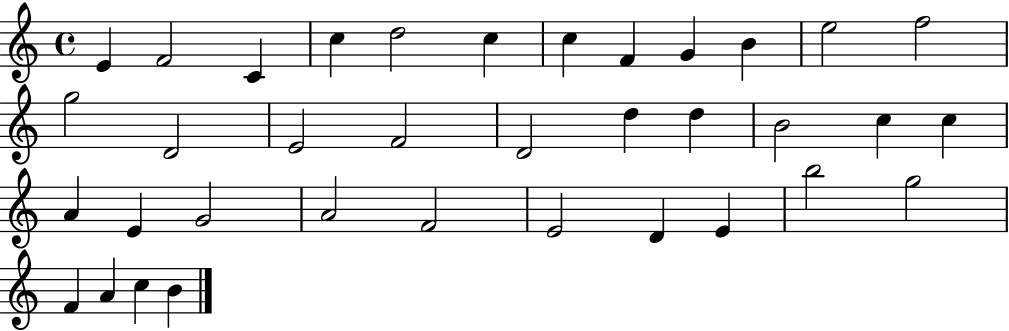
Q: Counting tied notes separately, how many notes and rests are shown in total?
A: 36